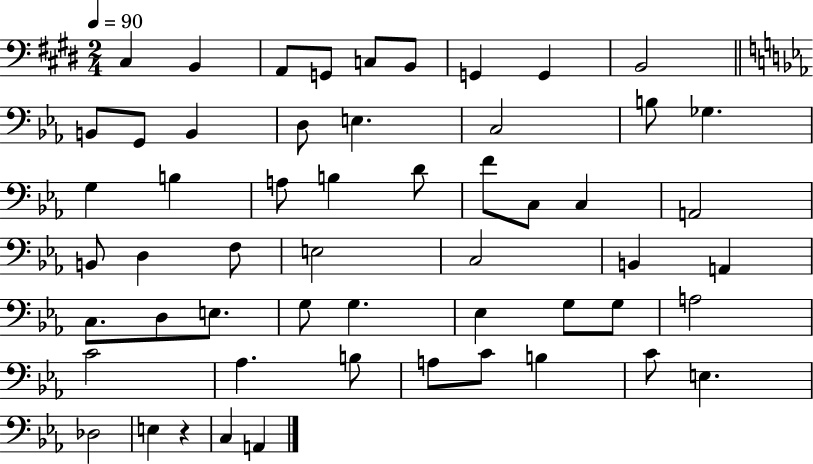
{
  \clef bass
  \numericTimeSignature
  \time 2/4
  \key e \major
  \tempo 4 = 90
  cis4 b,4 | a,8 g,8 c8 b,8 | g,4 g,4 | b,2 | \break \bar "||" \break \key c \minor b,8 g,8 b,4 | d8 e4. | c2 | b8 ges4. | \break g4 b4 | a8 b4 d'8 | f'8 c8 c4 | a,2 | \break b,8 d4 f8 | e2 | c2 | b,4 a,4 | \break c8. d8 e8. | g8 g4. | ees4 g8 g8 | a2 | \break c'2 | aes4. b8 | a8 c'8 b4 | c'8 e4. | \break des2 | e4 r4 | c4 a,4 | \bar "|."
}